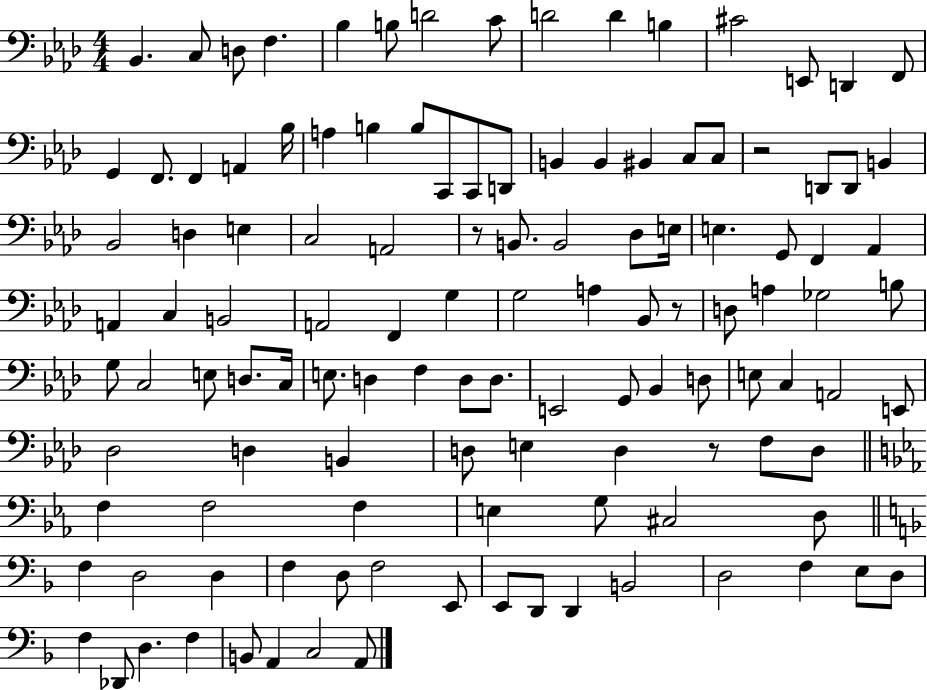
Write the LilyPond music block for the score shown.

{
  \clef bass
  \numericTimeSignature
  \time 4/4
  \key aes \major
  bes,4. c8 d8 f4. | bes4 b8 d'2 c'8 | d'2 d'4 b4 | cis'2 e,8 d,4 f,8 | \break g,4 f,8. f,4 a,4 bes16 | a4 b4 b8 c,8 c,8 d,8 | b,4 b,4 bis,4 c8 c8 | r2 d,8 d,8 b,4 | \break bes,2 d4 e4 | c2 a,2 | r8 b,8. b,2 des8 e16 | e4. g,8 f,4 aes,4 | \break a,4 c4 b,2 | a,2 f,4 g4 | g2 a4 bes,8 r8 | d8 a4 ges2 b8 | \break g8 c2 e8 d8. c16 | e8. d4 f4 d8 d8. | e,2 g,8 bes,4 d8 | e8 c4 a,2 e,8 | \break des2 d4 b,4 | d8 e4 d4 r8 f8 d8 | \bar "||" \break \key ees \major f4 f2 f4 | e4 g8 cis2 d8 | \bar "||" \break \key f \major f4 d2 d4 | f4 d8 f2 e,8 | e,8 d,8 d,4 b,2 | d2 f4 e8 d8 | \break f4 des,8 d4. f4 | b,8 a,4 c2 a,8 | \bar "|."
}